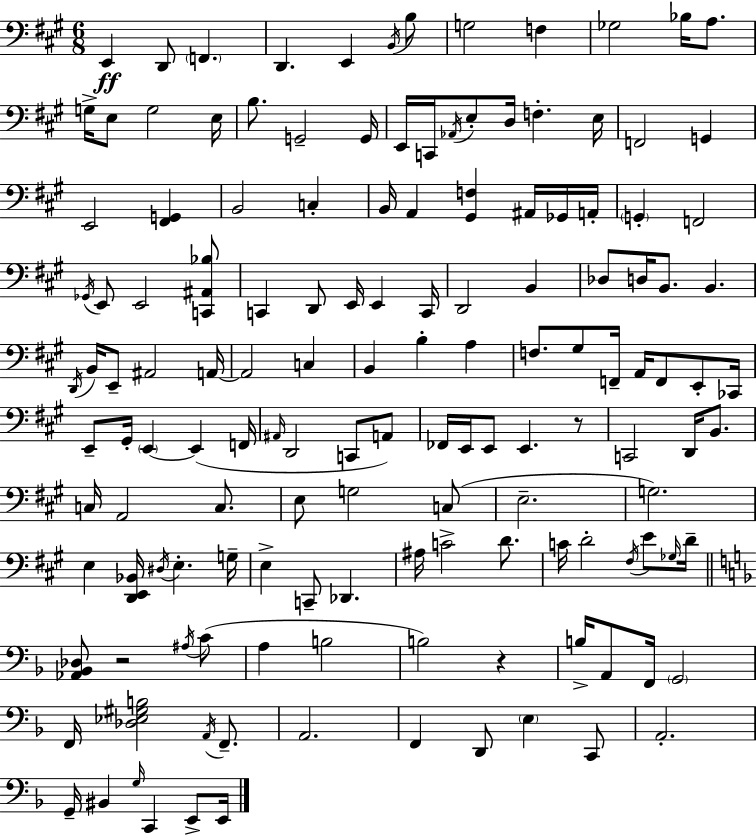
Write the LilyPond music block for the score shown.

{
  \clef bass
  \numericTimeSignature
  \time 6/8
  \key a \major
  e,4\ff d,8 \parenthesize f,4. | d,4. e,4 \acciaccatura { b,16 } b8 | g2 f4 | ges2 bes16 a8. | \break g16-> e8 g2 e16 | b8. g,2-- g,16 | e,16 c,16 \acciaccatura { aes,16 } e8-. d16 f4.-. e16 | f,2 g,4 | \break e,2 <fis, g,>4 | b,2 c4-. | b,16 a,4 <gis, f>4 ais,16 ges,16 a,16-. | \parenthesize g,4-. f,2 | \break \acciaccatura { ges,16 } e,8 e,2 <c, ais, bes>8 | c,4 d,8 e,16 e,4 c,16 | d,2 b,4 | des8 d16 b,8. b,4. | \break \acciaccatura { d,16 } b,16 e,8-- ais,2 a,16~ | a,2 c4 | b,4 b4-. a4 | f8. gis8 f,16-- a,16 f,8 e,8-. ces,16 | \break e,8-- gis,16-. \parenthesize e,4~ e,4( f,16 | \grace { ais,16 } d,2 c,8 a,8) | fes,16 e,16 e,8 e,4. r8 | c,2 d,16 b,8. | \break c16 a,2 c8. | e8 g2 c8( | e2.-- | g2.) | \break e4 <d, e, bes,>16 \acciaccatura { dis16 } e4.-. g16-- | e4-> c,8-- des,4. | ais16 c'2-> d'8. | c'16 d'2-. \acciaccatura { fis16 } e'8 \grace { ges16 } d'16-- | \break \bar "||" \break \key f \major <aes, bes, des>8 r2 \acciaccatura { ais16 }( c'8 | a4 b2 | b2) r4 | b16-> a,8 f,16 \parenthesize g,2 | \break f,16 <des ees gis b>2 \acciaccatura { a,16 } f,8.-- | a,2. | f,4 d,8 \parenthesize e4 c,8 | a,2.-. | \break g,16-- bis,4 \grace { g16 } c,4 e,8-> e,16 | \bar "|."
}